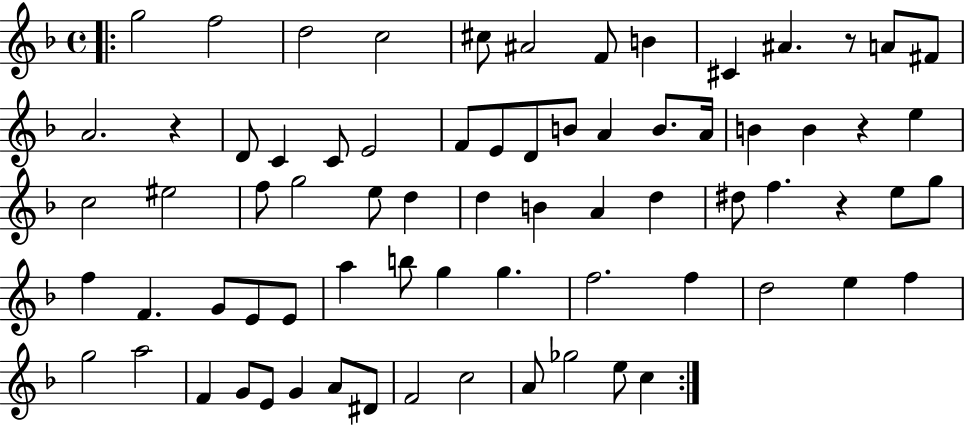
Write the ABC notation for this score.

X:1
T:
M:C
L:1/8
K:F
|: g4 f4 | d4 c4 | ^c ^A4 F =B2 | ^C2 ^A3 z =A ^F |
A6 z2 | D C2 C E4 | F E D =B A2 =B3/2 A/2 | =B2 =B2 z2 e2 |
c4 ^e4 | f g4 e d2 | d2 =B2 A2 d2 | ^d f3 z2 e g |
f2 F3 G E E | a2 =b g2 g3 | f6 f2 | d4 e2 f2 |
g4 a4 | F2 G E G2 A ^D | F4 c4 | A _g4 e c2 :|